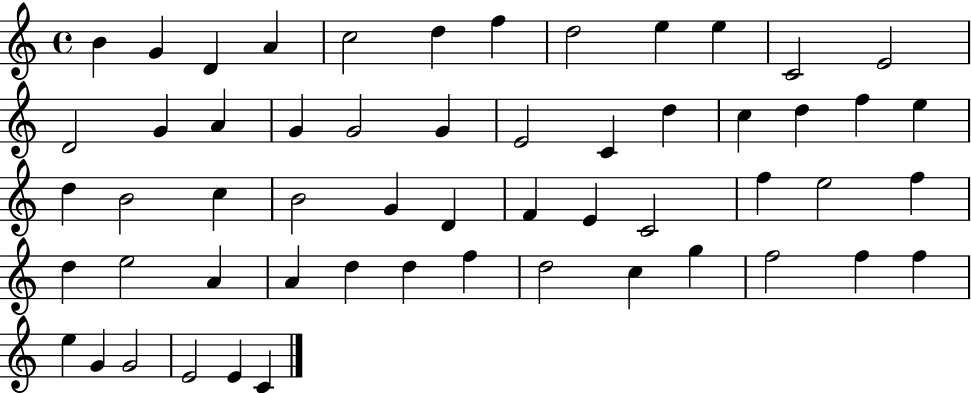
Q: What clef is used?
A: treble